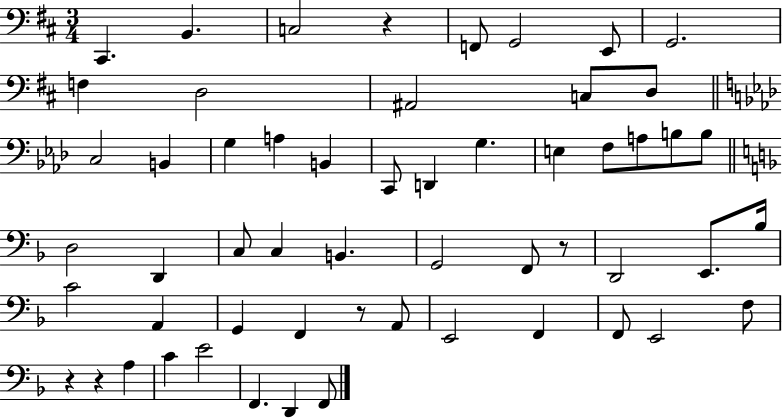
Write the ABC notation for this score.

X:1
T:
M:3/4
L:1/8
K:D clef=bass
C,,3 B,,3 | =C,4 z2 | =F,, G,,4 E,, | G,,6 |
=F,2 D,4 | ^A,,4 =C, D, ||
K:Fm clef=bass
C,4 =B,,2 | G,2 =A,2 =B,,2 | C,, =D,,2 G,3 | =E,2 F, =A, =B, =B, ||
K:F clef=bass
D,4 D,,2 | C, C,2 =B,,3 | G,,4 F,, z | D,,4 E,,3/2 B,/2 |
C4 A,,2 | G,,2 F,,2 z A,, | E,,4 F,,2 | F,, E,,4 F, |
z2 z2 A,2 | C2 E4 | F,,3 D,,2 F,, |]